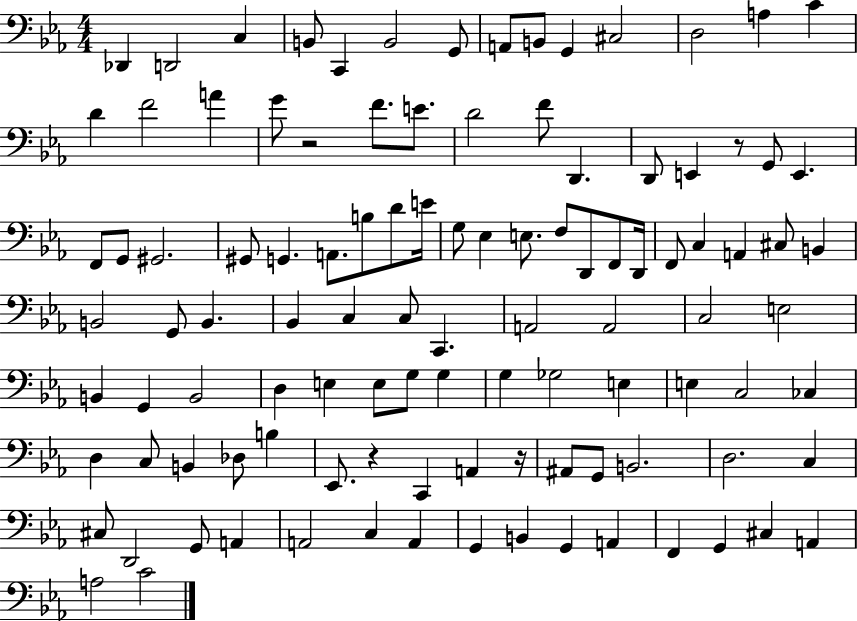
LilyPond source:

{
  \clef bass
  \numericTimeSignature
  \time 4/4
  \key ees \major
  des,4 d,2 c4 | b,8 c,4 b,2 g,8 | a,8 b,8 g,4 cis2 | d2 a4 c'4 | \break d'4 f'2 a'4 | g'8 r2 f'8. e'8. | d'2 f'8 d,4. | d,8 e,4 r8 g,8 e,4. | \break f,8 g,8 gis,2. | gis,8 g,4. a,8. b8 d'8 e'16 | g8 ees4 e8. f8 d,8 f,8 d,16 | f,8 c4 a,4 cis8 b,4 | \break b,2 g,8 b,4. | bes,4 c4 c8 c,4. | a,2 a,2 | c2 e2 | \break b,4 g,4 b,2 | d4 e4 e8 g8 g4 | g4 ges2 e4 | e4 c2 ces4 | \break d4 c8 b,4 des8 b4 | ees,8. r4 c,4 a,4 r16 | ais,8 g,8 b,2. | d2. c4 | \break cis8 d,2 g,8 a,4 | a,2 c4 a,4 | g,4 b,4 g,4 a,4 | f,4 g,4 cis4 a,4 | \break a2 c'2 | \bar "|."
}